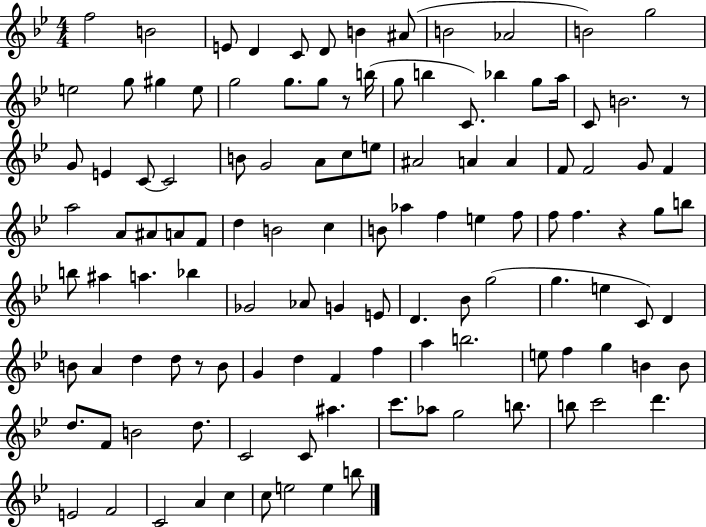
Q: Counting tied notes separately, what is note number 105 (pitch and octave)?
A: C6